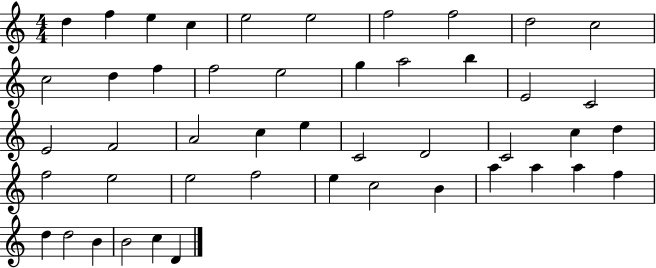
D5/q F5/q E5/q C5/q E5/h E5/h F5/h F5/h D5/h C5/h C5/h D5/q F5/q F5/h E5/h G5/q A5/h B5/q E4/h C4/h E4/h F4/h A4/h C5/q E5/q C4/h D4/h C4/h C5/q D5/q F5/h E5/h E5/h F5/h E5/q C5/h B4/q A5/q A5/q A5/q F5/q D5/q D5/h B4/q B4/h C5/q D4/q